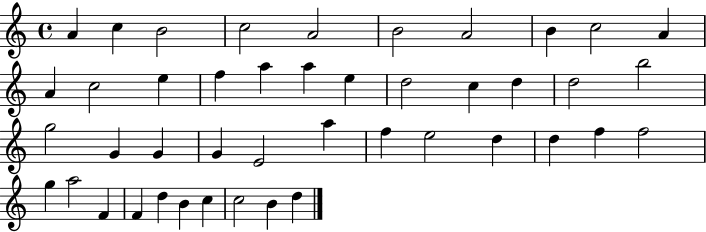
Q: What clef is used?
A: treble